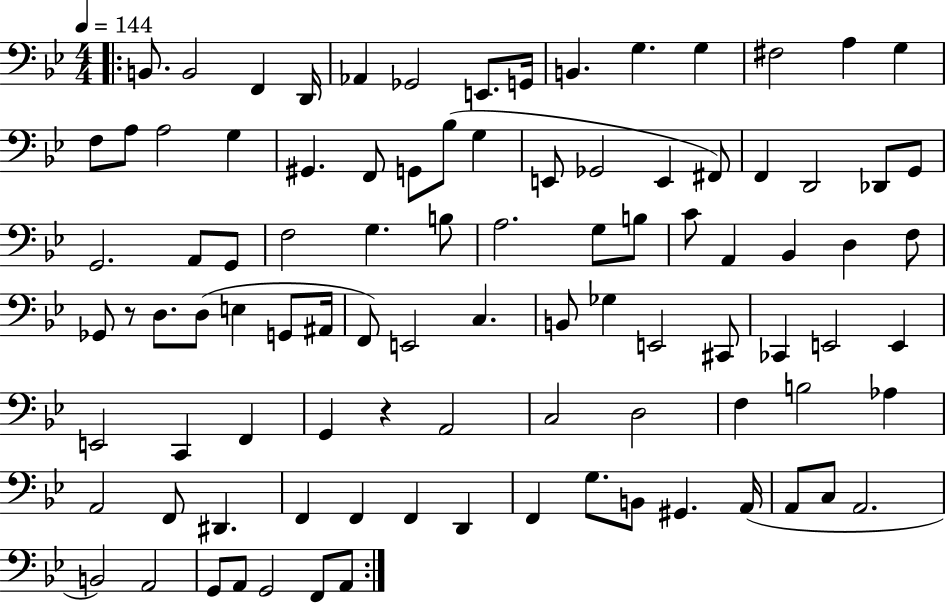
{
  \clef bass
  \numericTimeSignature
  \time 4/4
  \key bes \major
  \tempo 4 = 144
  \repeat volta 2 { \bar ".|:" b,8. b,2 f,4 d,16 | aes,4 ges,2 e,8. g,16 | b,4. g4. g4 | fis2 a4 g4 | \break f8 a8 a2 g4 | gis,4. f,8 g,8 bes8( g4 | e,8 ges,2 e,4 fis,8) | f,4 d,2 des,8 g,8 | \break g,2. a,8 g,8 | f2 g4. b8 | a2. g8 b8 | c'8 a,4 bes,4 d4 f8 | \break ges,8 r8 d8. d8( e4 g,8 ais,16 | f,8) e,2 c4. | b,8 ges4 e,2 cis,8 | ces,4 e,2 e,4 | \break e,2 c,4 f,4 | g,4 r4 a,2 | c2 d2 | f4 b2 aes4 | \break a,2 f,8 dis,4. | f,4 f,4 f,4 d,4 | f,4 g8. b,8 gis,4. a,16( | a,8 c8 a,2. | \break b,2) a,2 | g,8 a,8 g,2 f,8 a,8 | }
}